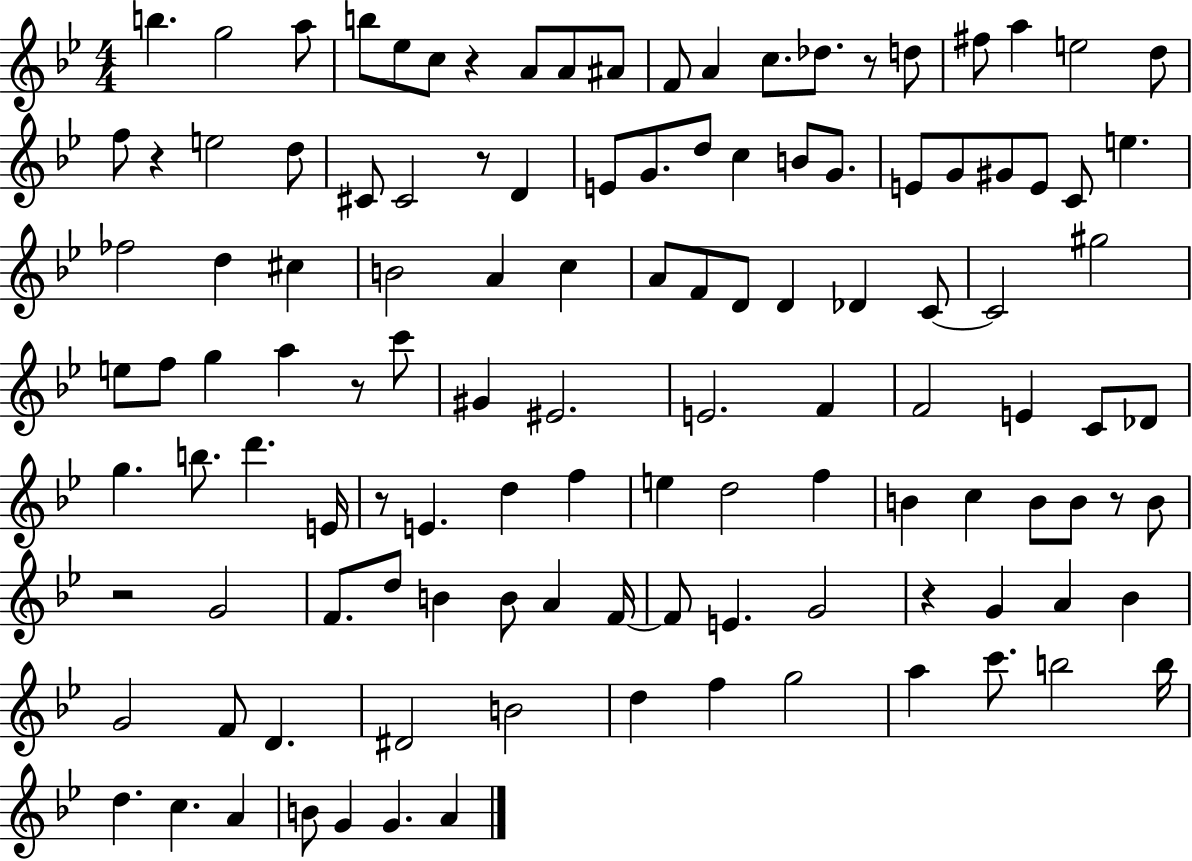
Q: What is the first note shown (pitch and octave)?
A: B5